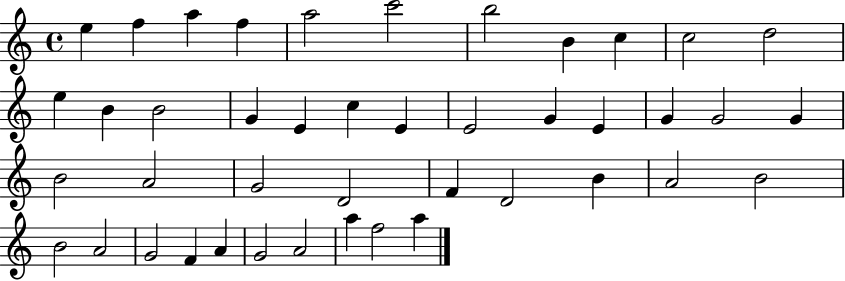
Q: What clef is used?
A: treble